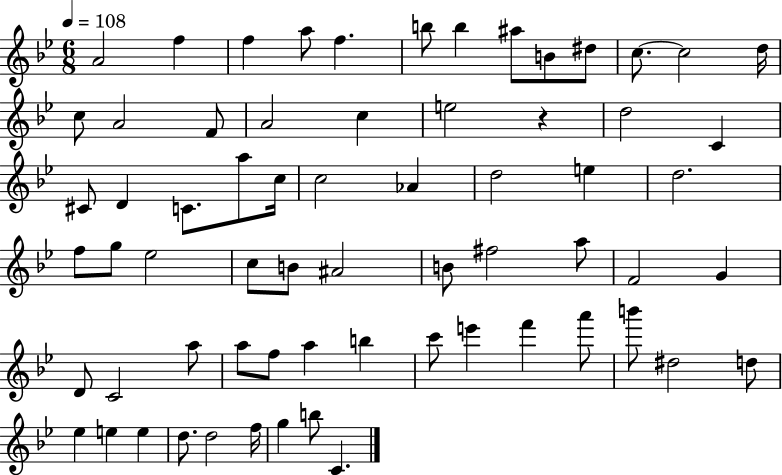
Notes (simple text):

A4/h F5/q F5/q A5/e F5/q. B5/e B5/q A#5/e B4/e D#5/e C5/e. C5/h D5/s C5/e A4/h F4/e A4/h C5/q E5/h R/q D5/h C4/q C#4/e D4/q C4/e. A5/e C5/s C5/h Ab4/q D5/h E5/q D5/h. F5/e G5/e Eb5/h C5/e B4/e A#4/h B4/e F#5/h A5/e F4/h G4/q D4/e C4/h A5/e A5/e F5/e A5/q B5/q C6/e E6/q F6/q A6/e B6/e D#5/h D5/e Eb5/q E5/q E5/q D5/e. D5/h F5/s G5/q B5/e C4/q.